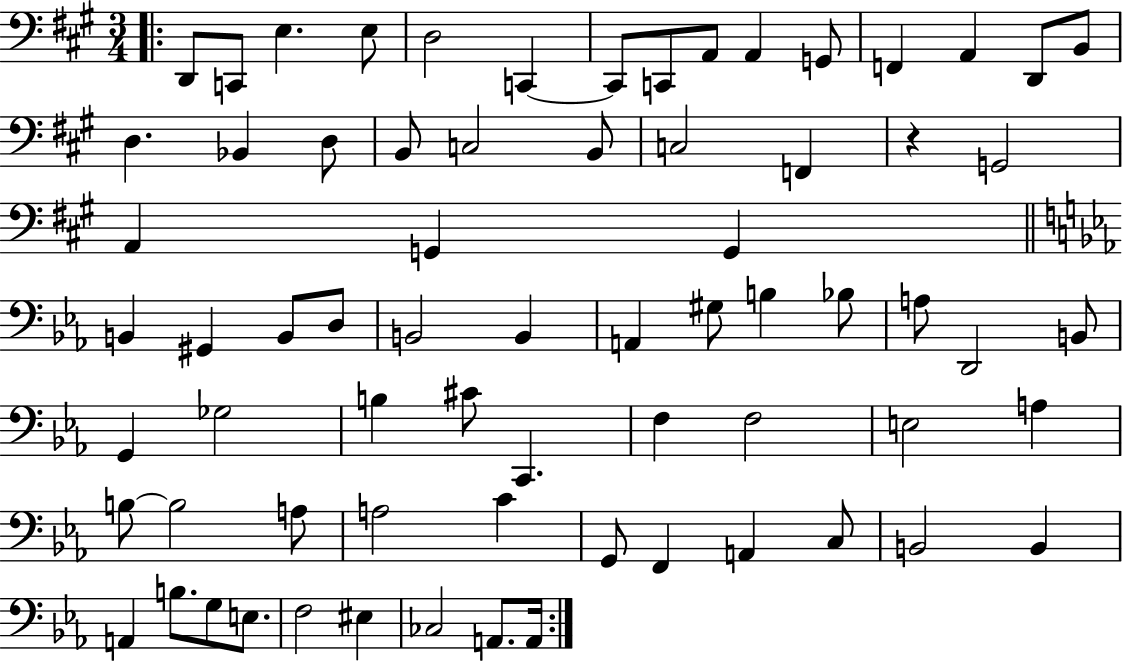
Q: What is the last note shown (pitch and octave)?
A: A2